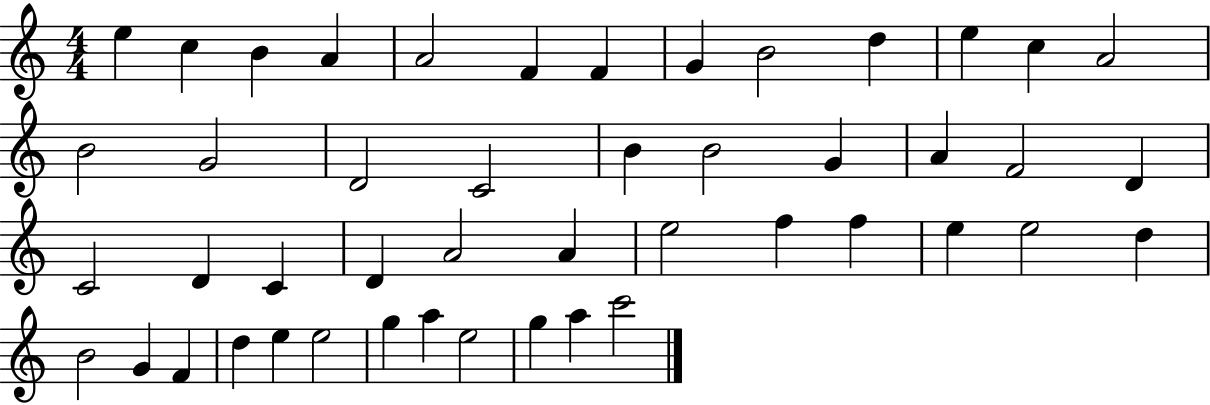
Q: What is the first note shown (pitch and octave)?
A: E5